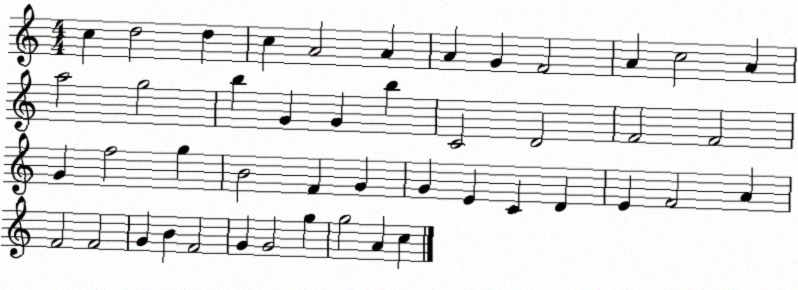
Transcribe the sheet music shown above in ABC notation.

X:1
T:
M:4/4
L:1/8
K:C
c2 d4 d2 | c2 A4 A2 | A2 G2 F4 | A2 c4 A2 |
a4 g4 | b2 G2 G2 b2 | C4 D4 | F4 F4 |
G2 f4 g2 | B4 F2 G2 | G2 E2 C2 D2 | E2 F4 A2 |
F4 F4 | G2 B2 F4 | G2 G4 g2 | g4 A2 c2 |]